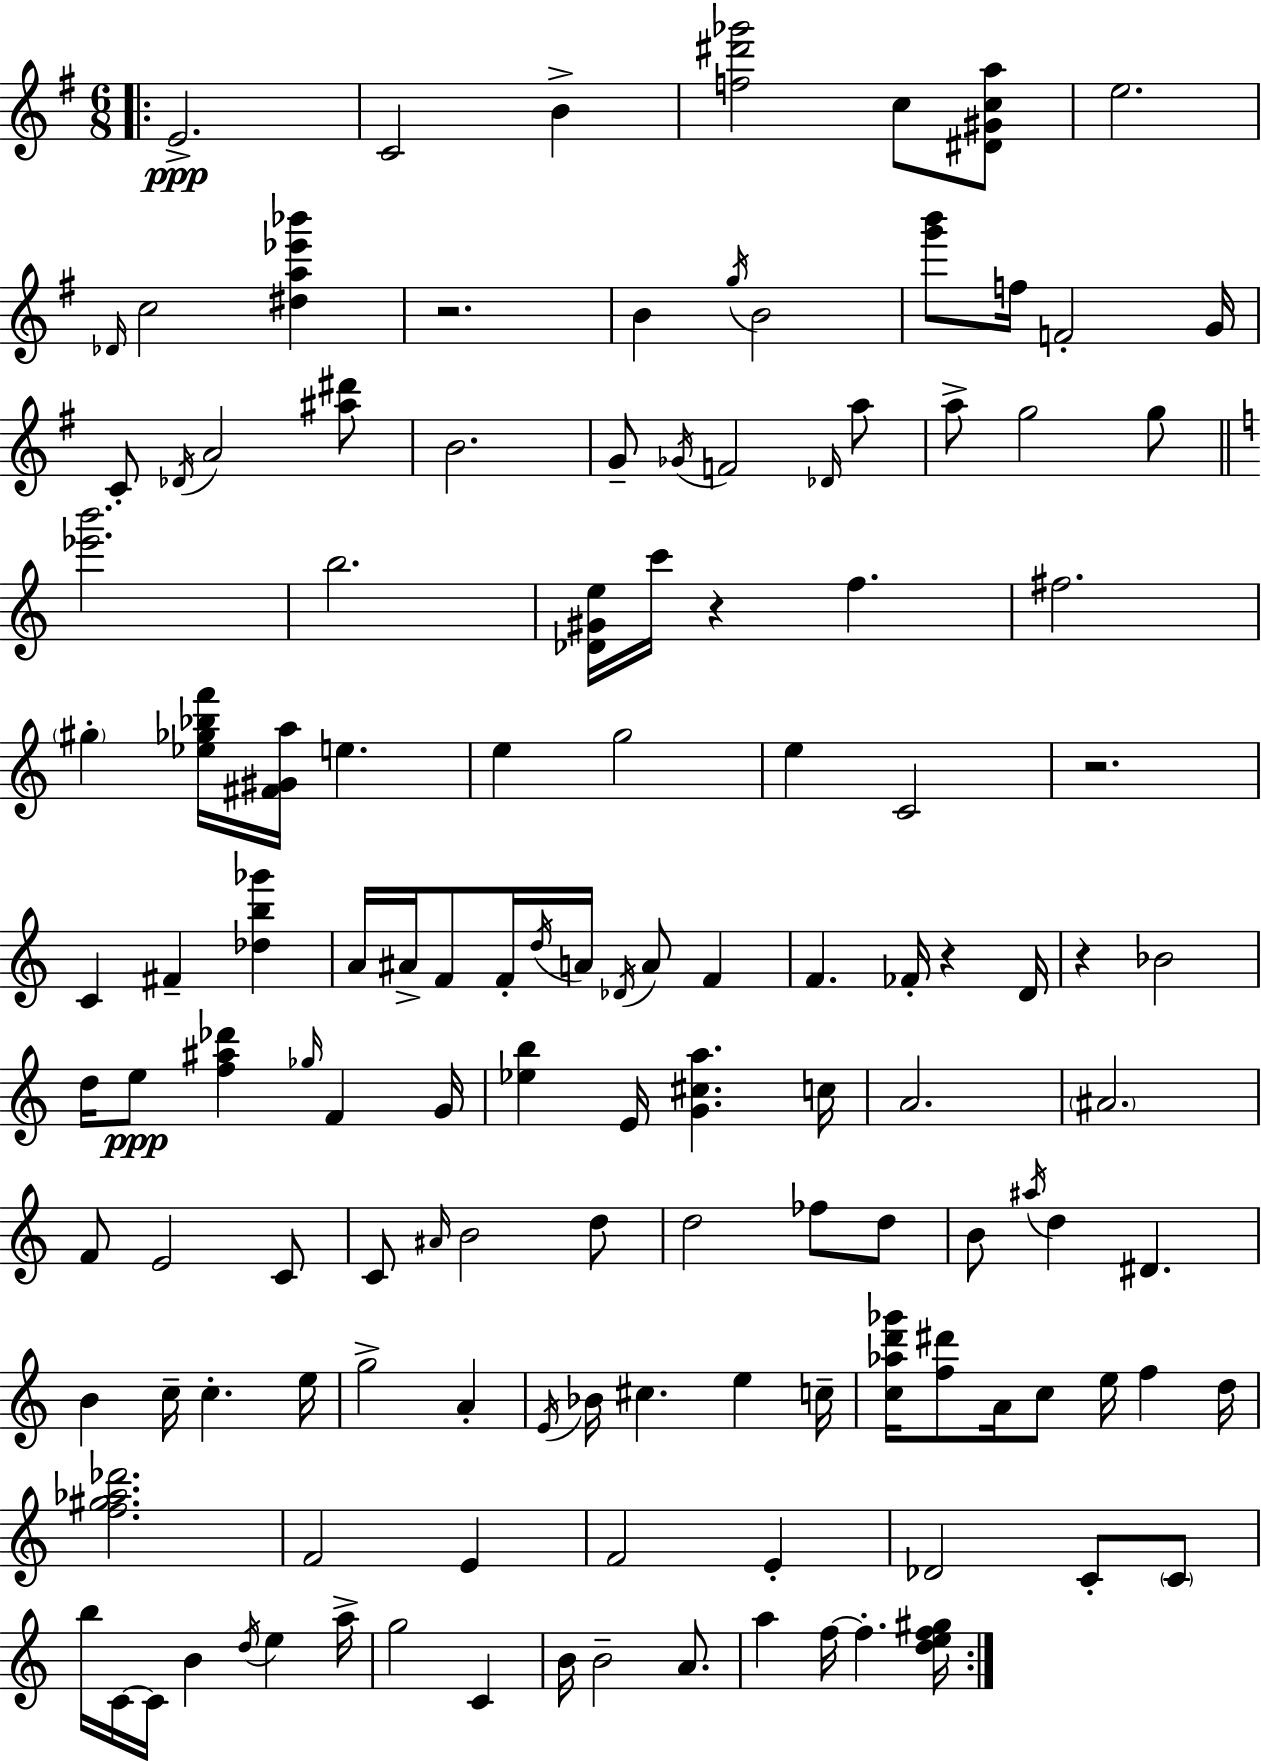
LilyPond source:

{
  \clef treble
  \numericTimeSignature
  \time 6/8
  \key g \major
  \repeat volta 2 { \bar ".|:" e'2.->\ppp | c'2 b'4-> | <f'' dis''' ges'''>2 c''8 <dis' gis' c'' a''>8 | e''2. | \break \grace { des'16 } c''2 <dis'' a'' ees''' bes'''>4 | r2. | b'4 \acciaccatura { g''16 } b'2 | <g''' b'''>8 f''16 f'2-. g'16 | \break c'8-. \acciaccatura { des'16 } a'2 <ais'' dis'''>8 | b'2. | g'8-- \acciaccatura { ges'16 } f'2 \grace { des'16 } a''8 | a''8-> g''2 g''8 | \break \bar "||" \break \key a \minor <ees''' b'''>2. | b''2. | <des' gis' e''>16 c'''16 r4 f''4. | fis''2. | \break \parenthesize gis''4-. <ees'' ges'' bes'' f'''>16 <fis' gis' a''>16 e''4. | e''4 g''2 | e''4 c'2 | r2. | \break c'4 fis'4-- <des'' b'' ges'''>4 | a'16 ais'16-> f'8 f'16-. \acciaccatura { d''16 } a'16 \acciaccatura { des'16 } a'8 f'4 | f'4. fes'16-. r4 d'16 | r4 bes'2 | \break d''16 e''8\ppp <f'' ais'' des'''>4 \grace { ges''16 } f'4 g'16 | <ees'' b''>4 e'16 <g' cis'' a''>4. c''16 | a'2. | \parenthesize ais'2. | \break f'8 e'2 c'8 | c'8 \grace { ais'16 } b'2 d''8 | d''2 fes''8 d''8 | b'8 \acciaccatura { ais''16 } d''4 dis'4. | \break b'4 c''16-- c''4.-. e''16 | g''2-> a'4-. | \acciaccatura { e'16 } bes'16 cis''4. e''4 c''16-- | <c'' aes'' d''' ges'''>16 <f'' dis'''>8 a'16 c''8 e''16 f''4 d''16 | \break <f'' gis'' aes'' des'''>2. | f'2 e'4 | f'2 e'4-. | des'2 c'8-. \parenthesize c'8 | \break b''16 c'16~ c'16 b'4 \acciaccatura { d''16 } e''4 a''16-> | g''2 c'4 | b'16 b'2-- a'8. | a''4 f''16~ f''4.-. <d'' e'' f'' gis''>16 | \break }
}